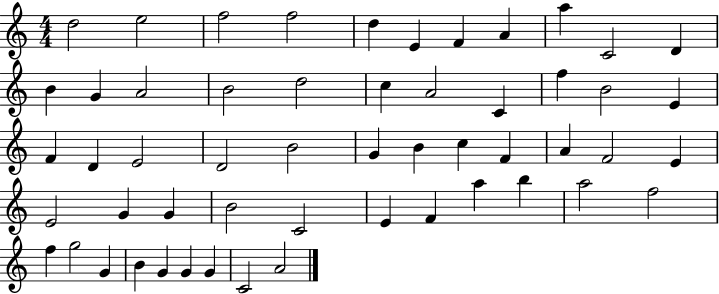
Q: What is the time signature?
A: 4/4